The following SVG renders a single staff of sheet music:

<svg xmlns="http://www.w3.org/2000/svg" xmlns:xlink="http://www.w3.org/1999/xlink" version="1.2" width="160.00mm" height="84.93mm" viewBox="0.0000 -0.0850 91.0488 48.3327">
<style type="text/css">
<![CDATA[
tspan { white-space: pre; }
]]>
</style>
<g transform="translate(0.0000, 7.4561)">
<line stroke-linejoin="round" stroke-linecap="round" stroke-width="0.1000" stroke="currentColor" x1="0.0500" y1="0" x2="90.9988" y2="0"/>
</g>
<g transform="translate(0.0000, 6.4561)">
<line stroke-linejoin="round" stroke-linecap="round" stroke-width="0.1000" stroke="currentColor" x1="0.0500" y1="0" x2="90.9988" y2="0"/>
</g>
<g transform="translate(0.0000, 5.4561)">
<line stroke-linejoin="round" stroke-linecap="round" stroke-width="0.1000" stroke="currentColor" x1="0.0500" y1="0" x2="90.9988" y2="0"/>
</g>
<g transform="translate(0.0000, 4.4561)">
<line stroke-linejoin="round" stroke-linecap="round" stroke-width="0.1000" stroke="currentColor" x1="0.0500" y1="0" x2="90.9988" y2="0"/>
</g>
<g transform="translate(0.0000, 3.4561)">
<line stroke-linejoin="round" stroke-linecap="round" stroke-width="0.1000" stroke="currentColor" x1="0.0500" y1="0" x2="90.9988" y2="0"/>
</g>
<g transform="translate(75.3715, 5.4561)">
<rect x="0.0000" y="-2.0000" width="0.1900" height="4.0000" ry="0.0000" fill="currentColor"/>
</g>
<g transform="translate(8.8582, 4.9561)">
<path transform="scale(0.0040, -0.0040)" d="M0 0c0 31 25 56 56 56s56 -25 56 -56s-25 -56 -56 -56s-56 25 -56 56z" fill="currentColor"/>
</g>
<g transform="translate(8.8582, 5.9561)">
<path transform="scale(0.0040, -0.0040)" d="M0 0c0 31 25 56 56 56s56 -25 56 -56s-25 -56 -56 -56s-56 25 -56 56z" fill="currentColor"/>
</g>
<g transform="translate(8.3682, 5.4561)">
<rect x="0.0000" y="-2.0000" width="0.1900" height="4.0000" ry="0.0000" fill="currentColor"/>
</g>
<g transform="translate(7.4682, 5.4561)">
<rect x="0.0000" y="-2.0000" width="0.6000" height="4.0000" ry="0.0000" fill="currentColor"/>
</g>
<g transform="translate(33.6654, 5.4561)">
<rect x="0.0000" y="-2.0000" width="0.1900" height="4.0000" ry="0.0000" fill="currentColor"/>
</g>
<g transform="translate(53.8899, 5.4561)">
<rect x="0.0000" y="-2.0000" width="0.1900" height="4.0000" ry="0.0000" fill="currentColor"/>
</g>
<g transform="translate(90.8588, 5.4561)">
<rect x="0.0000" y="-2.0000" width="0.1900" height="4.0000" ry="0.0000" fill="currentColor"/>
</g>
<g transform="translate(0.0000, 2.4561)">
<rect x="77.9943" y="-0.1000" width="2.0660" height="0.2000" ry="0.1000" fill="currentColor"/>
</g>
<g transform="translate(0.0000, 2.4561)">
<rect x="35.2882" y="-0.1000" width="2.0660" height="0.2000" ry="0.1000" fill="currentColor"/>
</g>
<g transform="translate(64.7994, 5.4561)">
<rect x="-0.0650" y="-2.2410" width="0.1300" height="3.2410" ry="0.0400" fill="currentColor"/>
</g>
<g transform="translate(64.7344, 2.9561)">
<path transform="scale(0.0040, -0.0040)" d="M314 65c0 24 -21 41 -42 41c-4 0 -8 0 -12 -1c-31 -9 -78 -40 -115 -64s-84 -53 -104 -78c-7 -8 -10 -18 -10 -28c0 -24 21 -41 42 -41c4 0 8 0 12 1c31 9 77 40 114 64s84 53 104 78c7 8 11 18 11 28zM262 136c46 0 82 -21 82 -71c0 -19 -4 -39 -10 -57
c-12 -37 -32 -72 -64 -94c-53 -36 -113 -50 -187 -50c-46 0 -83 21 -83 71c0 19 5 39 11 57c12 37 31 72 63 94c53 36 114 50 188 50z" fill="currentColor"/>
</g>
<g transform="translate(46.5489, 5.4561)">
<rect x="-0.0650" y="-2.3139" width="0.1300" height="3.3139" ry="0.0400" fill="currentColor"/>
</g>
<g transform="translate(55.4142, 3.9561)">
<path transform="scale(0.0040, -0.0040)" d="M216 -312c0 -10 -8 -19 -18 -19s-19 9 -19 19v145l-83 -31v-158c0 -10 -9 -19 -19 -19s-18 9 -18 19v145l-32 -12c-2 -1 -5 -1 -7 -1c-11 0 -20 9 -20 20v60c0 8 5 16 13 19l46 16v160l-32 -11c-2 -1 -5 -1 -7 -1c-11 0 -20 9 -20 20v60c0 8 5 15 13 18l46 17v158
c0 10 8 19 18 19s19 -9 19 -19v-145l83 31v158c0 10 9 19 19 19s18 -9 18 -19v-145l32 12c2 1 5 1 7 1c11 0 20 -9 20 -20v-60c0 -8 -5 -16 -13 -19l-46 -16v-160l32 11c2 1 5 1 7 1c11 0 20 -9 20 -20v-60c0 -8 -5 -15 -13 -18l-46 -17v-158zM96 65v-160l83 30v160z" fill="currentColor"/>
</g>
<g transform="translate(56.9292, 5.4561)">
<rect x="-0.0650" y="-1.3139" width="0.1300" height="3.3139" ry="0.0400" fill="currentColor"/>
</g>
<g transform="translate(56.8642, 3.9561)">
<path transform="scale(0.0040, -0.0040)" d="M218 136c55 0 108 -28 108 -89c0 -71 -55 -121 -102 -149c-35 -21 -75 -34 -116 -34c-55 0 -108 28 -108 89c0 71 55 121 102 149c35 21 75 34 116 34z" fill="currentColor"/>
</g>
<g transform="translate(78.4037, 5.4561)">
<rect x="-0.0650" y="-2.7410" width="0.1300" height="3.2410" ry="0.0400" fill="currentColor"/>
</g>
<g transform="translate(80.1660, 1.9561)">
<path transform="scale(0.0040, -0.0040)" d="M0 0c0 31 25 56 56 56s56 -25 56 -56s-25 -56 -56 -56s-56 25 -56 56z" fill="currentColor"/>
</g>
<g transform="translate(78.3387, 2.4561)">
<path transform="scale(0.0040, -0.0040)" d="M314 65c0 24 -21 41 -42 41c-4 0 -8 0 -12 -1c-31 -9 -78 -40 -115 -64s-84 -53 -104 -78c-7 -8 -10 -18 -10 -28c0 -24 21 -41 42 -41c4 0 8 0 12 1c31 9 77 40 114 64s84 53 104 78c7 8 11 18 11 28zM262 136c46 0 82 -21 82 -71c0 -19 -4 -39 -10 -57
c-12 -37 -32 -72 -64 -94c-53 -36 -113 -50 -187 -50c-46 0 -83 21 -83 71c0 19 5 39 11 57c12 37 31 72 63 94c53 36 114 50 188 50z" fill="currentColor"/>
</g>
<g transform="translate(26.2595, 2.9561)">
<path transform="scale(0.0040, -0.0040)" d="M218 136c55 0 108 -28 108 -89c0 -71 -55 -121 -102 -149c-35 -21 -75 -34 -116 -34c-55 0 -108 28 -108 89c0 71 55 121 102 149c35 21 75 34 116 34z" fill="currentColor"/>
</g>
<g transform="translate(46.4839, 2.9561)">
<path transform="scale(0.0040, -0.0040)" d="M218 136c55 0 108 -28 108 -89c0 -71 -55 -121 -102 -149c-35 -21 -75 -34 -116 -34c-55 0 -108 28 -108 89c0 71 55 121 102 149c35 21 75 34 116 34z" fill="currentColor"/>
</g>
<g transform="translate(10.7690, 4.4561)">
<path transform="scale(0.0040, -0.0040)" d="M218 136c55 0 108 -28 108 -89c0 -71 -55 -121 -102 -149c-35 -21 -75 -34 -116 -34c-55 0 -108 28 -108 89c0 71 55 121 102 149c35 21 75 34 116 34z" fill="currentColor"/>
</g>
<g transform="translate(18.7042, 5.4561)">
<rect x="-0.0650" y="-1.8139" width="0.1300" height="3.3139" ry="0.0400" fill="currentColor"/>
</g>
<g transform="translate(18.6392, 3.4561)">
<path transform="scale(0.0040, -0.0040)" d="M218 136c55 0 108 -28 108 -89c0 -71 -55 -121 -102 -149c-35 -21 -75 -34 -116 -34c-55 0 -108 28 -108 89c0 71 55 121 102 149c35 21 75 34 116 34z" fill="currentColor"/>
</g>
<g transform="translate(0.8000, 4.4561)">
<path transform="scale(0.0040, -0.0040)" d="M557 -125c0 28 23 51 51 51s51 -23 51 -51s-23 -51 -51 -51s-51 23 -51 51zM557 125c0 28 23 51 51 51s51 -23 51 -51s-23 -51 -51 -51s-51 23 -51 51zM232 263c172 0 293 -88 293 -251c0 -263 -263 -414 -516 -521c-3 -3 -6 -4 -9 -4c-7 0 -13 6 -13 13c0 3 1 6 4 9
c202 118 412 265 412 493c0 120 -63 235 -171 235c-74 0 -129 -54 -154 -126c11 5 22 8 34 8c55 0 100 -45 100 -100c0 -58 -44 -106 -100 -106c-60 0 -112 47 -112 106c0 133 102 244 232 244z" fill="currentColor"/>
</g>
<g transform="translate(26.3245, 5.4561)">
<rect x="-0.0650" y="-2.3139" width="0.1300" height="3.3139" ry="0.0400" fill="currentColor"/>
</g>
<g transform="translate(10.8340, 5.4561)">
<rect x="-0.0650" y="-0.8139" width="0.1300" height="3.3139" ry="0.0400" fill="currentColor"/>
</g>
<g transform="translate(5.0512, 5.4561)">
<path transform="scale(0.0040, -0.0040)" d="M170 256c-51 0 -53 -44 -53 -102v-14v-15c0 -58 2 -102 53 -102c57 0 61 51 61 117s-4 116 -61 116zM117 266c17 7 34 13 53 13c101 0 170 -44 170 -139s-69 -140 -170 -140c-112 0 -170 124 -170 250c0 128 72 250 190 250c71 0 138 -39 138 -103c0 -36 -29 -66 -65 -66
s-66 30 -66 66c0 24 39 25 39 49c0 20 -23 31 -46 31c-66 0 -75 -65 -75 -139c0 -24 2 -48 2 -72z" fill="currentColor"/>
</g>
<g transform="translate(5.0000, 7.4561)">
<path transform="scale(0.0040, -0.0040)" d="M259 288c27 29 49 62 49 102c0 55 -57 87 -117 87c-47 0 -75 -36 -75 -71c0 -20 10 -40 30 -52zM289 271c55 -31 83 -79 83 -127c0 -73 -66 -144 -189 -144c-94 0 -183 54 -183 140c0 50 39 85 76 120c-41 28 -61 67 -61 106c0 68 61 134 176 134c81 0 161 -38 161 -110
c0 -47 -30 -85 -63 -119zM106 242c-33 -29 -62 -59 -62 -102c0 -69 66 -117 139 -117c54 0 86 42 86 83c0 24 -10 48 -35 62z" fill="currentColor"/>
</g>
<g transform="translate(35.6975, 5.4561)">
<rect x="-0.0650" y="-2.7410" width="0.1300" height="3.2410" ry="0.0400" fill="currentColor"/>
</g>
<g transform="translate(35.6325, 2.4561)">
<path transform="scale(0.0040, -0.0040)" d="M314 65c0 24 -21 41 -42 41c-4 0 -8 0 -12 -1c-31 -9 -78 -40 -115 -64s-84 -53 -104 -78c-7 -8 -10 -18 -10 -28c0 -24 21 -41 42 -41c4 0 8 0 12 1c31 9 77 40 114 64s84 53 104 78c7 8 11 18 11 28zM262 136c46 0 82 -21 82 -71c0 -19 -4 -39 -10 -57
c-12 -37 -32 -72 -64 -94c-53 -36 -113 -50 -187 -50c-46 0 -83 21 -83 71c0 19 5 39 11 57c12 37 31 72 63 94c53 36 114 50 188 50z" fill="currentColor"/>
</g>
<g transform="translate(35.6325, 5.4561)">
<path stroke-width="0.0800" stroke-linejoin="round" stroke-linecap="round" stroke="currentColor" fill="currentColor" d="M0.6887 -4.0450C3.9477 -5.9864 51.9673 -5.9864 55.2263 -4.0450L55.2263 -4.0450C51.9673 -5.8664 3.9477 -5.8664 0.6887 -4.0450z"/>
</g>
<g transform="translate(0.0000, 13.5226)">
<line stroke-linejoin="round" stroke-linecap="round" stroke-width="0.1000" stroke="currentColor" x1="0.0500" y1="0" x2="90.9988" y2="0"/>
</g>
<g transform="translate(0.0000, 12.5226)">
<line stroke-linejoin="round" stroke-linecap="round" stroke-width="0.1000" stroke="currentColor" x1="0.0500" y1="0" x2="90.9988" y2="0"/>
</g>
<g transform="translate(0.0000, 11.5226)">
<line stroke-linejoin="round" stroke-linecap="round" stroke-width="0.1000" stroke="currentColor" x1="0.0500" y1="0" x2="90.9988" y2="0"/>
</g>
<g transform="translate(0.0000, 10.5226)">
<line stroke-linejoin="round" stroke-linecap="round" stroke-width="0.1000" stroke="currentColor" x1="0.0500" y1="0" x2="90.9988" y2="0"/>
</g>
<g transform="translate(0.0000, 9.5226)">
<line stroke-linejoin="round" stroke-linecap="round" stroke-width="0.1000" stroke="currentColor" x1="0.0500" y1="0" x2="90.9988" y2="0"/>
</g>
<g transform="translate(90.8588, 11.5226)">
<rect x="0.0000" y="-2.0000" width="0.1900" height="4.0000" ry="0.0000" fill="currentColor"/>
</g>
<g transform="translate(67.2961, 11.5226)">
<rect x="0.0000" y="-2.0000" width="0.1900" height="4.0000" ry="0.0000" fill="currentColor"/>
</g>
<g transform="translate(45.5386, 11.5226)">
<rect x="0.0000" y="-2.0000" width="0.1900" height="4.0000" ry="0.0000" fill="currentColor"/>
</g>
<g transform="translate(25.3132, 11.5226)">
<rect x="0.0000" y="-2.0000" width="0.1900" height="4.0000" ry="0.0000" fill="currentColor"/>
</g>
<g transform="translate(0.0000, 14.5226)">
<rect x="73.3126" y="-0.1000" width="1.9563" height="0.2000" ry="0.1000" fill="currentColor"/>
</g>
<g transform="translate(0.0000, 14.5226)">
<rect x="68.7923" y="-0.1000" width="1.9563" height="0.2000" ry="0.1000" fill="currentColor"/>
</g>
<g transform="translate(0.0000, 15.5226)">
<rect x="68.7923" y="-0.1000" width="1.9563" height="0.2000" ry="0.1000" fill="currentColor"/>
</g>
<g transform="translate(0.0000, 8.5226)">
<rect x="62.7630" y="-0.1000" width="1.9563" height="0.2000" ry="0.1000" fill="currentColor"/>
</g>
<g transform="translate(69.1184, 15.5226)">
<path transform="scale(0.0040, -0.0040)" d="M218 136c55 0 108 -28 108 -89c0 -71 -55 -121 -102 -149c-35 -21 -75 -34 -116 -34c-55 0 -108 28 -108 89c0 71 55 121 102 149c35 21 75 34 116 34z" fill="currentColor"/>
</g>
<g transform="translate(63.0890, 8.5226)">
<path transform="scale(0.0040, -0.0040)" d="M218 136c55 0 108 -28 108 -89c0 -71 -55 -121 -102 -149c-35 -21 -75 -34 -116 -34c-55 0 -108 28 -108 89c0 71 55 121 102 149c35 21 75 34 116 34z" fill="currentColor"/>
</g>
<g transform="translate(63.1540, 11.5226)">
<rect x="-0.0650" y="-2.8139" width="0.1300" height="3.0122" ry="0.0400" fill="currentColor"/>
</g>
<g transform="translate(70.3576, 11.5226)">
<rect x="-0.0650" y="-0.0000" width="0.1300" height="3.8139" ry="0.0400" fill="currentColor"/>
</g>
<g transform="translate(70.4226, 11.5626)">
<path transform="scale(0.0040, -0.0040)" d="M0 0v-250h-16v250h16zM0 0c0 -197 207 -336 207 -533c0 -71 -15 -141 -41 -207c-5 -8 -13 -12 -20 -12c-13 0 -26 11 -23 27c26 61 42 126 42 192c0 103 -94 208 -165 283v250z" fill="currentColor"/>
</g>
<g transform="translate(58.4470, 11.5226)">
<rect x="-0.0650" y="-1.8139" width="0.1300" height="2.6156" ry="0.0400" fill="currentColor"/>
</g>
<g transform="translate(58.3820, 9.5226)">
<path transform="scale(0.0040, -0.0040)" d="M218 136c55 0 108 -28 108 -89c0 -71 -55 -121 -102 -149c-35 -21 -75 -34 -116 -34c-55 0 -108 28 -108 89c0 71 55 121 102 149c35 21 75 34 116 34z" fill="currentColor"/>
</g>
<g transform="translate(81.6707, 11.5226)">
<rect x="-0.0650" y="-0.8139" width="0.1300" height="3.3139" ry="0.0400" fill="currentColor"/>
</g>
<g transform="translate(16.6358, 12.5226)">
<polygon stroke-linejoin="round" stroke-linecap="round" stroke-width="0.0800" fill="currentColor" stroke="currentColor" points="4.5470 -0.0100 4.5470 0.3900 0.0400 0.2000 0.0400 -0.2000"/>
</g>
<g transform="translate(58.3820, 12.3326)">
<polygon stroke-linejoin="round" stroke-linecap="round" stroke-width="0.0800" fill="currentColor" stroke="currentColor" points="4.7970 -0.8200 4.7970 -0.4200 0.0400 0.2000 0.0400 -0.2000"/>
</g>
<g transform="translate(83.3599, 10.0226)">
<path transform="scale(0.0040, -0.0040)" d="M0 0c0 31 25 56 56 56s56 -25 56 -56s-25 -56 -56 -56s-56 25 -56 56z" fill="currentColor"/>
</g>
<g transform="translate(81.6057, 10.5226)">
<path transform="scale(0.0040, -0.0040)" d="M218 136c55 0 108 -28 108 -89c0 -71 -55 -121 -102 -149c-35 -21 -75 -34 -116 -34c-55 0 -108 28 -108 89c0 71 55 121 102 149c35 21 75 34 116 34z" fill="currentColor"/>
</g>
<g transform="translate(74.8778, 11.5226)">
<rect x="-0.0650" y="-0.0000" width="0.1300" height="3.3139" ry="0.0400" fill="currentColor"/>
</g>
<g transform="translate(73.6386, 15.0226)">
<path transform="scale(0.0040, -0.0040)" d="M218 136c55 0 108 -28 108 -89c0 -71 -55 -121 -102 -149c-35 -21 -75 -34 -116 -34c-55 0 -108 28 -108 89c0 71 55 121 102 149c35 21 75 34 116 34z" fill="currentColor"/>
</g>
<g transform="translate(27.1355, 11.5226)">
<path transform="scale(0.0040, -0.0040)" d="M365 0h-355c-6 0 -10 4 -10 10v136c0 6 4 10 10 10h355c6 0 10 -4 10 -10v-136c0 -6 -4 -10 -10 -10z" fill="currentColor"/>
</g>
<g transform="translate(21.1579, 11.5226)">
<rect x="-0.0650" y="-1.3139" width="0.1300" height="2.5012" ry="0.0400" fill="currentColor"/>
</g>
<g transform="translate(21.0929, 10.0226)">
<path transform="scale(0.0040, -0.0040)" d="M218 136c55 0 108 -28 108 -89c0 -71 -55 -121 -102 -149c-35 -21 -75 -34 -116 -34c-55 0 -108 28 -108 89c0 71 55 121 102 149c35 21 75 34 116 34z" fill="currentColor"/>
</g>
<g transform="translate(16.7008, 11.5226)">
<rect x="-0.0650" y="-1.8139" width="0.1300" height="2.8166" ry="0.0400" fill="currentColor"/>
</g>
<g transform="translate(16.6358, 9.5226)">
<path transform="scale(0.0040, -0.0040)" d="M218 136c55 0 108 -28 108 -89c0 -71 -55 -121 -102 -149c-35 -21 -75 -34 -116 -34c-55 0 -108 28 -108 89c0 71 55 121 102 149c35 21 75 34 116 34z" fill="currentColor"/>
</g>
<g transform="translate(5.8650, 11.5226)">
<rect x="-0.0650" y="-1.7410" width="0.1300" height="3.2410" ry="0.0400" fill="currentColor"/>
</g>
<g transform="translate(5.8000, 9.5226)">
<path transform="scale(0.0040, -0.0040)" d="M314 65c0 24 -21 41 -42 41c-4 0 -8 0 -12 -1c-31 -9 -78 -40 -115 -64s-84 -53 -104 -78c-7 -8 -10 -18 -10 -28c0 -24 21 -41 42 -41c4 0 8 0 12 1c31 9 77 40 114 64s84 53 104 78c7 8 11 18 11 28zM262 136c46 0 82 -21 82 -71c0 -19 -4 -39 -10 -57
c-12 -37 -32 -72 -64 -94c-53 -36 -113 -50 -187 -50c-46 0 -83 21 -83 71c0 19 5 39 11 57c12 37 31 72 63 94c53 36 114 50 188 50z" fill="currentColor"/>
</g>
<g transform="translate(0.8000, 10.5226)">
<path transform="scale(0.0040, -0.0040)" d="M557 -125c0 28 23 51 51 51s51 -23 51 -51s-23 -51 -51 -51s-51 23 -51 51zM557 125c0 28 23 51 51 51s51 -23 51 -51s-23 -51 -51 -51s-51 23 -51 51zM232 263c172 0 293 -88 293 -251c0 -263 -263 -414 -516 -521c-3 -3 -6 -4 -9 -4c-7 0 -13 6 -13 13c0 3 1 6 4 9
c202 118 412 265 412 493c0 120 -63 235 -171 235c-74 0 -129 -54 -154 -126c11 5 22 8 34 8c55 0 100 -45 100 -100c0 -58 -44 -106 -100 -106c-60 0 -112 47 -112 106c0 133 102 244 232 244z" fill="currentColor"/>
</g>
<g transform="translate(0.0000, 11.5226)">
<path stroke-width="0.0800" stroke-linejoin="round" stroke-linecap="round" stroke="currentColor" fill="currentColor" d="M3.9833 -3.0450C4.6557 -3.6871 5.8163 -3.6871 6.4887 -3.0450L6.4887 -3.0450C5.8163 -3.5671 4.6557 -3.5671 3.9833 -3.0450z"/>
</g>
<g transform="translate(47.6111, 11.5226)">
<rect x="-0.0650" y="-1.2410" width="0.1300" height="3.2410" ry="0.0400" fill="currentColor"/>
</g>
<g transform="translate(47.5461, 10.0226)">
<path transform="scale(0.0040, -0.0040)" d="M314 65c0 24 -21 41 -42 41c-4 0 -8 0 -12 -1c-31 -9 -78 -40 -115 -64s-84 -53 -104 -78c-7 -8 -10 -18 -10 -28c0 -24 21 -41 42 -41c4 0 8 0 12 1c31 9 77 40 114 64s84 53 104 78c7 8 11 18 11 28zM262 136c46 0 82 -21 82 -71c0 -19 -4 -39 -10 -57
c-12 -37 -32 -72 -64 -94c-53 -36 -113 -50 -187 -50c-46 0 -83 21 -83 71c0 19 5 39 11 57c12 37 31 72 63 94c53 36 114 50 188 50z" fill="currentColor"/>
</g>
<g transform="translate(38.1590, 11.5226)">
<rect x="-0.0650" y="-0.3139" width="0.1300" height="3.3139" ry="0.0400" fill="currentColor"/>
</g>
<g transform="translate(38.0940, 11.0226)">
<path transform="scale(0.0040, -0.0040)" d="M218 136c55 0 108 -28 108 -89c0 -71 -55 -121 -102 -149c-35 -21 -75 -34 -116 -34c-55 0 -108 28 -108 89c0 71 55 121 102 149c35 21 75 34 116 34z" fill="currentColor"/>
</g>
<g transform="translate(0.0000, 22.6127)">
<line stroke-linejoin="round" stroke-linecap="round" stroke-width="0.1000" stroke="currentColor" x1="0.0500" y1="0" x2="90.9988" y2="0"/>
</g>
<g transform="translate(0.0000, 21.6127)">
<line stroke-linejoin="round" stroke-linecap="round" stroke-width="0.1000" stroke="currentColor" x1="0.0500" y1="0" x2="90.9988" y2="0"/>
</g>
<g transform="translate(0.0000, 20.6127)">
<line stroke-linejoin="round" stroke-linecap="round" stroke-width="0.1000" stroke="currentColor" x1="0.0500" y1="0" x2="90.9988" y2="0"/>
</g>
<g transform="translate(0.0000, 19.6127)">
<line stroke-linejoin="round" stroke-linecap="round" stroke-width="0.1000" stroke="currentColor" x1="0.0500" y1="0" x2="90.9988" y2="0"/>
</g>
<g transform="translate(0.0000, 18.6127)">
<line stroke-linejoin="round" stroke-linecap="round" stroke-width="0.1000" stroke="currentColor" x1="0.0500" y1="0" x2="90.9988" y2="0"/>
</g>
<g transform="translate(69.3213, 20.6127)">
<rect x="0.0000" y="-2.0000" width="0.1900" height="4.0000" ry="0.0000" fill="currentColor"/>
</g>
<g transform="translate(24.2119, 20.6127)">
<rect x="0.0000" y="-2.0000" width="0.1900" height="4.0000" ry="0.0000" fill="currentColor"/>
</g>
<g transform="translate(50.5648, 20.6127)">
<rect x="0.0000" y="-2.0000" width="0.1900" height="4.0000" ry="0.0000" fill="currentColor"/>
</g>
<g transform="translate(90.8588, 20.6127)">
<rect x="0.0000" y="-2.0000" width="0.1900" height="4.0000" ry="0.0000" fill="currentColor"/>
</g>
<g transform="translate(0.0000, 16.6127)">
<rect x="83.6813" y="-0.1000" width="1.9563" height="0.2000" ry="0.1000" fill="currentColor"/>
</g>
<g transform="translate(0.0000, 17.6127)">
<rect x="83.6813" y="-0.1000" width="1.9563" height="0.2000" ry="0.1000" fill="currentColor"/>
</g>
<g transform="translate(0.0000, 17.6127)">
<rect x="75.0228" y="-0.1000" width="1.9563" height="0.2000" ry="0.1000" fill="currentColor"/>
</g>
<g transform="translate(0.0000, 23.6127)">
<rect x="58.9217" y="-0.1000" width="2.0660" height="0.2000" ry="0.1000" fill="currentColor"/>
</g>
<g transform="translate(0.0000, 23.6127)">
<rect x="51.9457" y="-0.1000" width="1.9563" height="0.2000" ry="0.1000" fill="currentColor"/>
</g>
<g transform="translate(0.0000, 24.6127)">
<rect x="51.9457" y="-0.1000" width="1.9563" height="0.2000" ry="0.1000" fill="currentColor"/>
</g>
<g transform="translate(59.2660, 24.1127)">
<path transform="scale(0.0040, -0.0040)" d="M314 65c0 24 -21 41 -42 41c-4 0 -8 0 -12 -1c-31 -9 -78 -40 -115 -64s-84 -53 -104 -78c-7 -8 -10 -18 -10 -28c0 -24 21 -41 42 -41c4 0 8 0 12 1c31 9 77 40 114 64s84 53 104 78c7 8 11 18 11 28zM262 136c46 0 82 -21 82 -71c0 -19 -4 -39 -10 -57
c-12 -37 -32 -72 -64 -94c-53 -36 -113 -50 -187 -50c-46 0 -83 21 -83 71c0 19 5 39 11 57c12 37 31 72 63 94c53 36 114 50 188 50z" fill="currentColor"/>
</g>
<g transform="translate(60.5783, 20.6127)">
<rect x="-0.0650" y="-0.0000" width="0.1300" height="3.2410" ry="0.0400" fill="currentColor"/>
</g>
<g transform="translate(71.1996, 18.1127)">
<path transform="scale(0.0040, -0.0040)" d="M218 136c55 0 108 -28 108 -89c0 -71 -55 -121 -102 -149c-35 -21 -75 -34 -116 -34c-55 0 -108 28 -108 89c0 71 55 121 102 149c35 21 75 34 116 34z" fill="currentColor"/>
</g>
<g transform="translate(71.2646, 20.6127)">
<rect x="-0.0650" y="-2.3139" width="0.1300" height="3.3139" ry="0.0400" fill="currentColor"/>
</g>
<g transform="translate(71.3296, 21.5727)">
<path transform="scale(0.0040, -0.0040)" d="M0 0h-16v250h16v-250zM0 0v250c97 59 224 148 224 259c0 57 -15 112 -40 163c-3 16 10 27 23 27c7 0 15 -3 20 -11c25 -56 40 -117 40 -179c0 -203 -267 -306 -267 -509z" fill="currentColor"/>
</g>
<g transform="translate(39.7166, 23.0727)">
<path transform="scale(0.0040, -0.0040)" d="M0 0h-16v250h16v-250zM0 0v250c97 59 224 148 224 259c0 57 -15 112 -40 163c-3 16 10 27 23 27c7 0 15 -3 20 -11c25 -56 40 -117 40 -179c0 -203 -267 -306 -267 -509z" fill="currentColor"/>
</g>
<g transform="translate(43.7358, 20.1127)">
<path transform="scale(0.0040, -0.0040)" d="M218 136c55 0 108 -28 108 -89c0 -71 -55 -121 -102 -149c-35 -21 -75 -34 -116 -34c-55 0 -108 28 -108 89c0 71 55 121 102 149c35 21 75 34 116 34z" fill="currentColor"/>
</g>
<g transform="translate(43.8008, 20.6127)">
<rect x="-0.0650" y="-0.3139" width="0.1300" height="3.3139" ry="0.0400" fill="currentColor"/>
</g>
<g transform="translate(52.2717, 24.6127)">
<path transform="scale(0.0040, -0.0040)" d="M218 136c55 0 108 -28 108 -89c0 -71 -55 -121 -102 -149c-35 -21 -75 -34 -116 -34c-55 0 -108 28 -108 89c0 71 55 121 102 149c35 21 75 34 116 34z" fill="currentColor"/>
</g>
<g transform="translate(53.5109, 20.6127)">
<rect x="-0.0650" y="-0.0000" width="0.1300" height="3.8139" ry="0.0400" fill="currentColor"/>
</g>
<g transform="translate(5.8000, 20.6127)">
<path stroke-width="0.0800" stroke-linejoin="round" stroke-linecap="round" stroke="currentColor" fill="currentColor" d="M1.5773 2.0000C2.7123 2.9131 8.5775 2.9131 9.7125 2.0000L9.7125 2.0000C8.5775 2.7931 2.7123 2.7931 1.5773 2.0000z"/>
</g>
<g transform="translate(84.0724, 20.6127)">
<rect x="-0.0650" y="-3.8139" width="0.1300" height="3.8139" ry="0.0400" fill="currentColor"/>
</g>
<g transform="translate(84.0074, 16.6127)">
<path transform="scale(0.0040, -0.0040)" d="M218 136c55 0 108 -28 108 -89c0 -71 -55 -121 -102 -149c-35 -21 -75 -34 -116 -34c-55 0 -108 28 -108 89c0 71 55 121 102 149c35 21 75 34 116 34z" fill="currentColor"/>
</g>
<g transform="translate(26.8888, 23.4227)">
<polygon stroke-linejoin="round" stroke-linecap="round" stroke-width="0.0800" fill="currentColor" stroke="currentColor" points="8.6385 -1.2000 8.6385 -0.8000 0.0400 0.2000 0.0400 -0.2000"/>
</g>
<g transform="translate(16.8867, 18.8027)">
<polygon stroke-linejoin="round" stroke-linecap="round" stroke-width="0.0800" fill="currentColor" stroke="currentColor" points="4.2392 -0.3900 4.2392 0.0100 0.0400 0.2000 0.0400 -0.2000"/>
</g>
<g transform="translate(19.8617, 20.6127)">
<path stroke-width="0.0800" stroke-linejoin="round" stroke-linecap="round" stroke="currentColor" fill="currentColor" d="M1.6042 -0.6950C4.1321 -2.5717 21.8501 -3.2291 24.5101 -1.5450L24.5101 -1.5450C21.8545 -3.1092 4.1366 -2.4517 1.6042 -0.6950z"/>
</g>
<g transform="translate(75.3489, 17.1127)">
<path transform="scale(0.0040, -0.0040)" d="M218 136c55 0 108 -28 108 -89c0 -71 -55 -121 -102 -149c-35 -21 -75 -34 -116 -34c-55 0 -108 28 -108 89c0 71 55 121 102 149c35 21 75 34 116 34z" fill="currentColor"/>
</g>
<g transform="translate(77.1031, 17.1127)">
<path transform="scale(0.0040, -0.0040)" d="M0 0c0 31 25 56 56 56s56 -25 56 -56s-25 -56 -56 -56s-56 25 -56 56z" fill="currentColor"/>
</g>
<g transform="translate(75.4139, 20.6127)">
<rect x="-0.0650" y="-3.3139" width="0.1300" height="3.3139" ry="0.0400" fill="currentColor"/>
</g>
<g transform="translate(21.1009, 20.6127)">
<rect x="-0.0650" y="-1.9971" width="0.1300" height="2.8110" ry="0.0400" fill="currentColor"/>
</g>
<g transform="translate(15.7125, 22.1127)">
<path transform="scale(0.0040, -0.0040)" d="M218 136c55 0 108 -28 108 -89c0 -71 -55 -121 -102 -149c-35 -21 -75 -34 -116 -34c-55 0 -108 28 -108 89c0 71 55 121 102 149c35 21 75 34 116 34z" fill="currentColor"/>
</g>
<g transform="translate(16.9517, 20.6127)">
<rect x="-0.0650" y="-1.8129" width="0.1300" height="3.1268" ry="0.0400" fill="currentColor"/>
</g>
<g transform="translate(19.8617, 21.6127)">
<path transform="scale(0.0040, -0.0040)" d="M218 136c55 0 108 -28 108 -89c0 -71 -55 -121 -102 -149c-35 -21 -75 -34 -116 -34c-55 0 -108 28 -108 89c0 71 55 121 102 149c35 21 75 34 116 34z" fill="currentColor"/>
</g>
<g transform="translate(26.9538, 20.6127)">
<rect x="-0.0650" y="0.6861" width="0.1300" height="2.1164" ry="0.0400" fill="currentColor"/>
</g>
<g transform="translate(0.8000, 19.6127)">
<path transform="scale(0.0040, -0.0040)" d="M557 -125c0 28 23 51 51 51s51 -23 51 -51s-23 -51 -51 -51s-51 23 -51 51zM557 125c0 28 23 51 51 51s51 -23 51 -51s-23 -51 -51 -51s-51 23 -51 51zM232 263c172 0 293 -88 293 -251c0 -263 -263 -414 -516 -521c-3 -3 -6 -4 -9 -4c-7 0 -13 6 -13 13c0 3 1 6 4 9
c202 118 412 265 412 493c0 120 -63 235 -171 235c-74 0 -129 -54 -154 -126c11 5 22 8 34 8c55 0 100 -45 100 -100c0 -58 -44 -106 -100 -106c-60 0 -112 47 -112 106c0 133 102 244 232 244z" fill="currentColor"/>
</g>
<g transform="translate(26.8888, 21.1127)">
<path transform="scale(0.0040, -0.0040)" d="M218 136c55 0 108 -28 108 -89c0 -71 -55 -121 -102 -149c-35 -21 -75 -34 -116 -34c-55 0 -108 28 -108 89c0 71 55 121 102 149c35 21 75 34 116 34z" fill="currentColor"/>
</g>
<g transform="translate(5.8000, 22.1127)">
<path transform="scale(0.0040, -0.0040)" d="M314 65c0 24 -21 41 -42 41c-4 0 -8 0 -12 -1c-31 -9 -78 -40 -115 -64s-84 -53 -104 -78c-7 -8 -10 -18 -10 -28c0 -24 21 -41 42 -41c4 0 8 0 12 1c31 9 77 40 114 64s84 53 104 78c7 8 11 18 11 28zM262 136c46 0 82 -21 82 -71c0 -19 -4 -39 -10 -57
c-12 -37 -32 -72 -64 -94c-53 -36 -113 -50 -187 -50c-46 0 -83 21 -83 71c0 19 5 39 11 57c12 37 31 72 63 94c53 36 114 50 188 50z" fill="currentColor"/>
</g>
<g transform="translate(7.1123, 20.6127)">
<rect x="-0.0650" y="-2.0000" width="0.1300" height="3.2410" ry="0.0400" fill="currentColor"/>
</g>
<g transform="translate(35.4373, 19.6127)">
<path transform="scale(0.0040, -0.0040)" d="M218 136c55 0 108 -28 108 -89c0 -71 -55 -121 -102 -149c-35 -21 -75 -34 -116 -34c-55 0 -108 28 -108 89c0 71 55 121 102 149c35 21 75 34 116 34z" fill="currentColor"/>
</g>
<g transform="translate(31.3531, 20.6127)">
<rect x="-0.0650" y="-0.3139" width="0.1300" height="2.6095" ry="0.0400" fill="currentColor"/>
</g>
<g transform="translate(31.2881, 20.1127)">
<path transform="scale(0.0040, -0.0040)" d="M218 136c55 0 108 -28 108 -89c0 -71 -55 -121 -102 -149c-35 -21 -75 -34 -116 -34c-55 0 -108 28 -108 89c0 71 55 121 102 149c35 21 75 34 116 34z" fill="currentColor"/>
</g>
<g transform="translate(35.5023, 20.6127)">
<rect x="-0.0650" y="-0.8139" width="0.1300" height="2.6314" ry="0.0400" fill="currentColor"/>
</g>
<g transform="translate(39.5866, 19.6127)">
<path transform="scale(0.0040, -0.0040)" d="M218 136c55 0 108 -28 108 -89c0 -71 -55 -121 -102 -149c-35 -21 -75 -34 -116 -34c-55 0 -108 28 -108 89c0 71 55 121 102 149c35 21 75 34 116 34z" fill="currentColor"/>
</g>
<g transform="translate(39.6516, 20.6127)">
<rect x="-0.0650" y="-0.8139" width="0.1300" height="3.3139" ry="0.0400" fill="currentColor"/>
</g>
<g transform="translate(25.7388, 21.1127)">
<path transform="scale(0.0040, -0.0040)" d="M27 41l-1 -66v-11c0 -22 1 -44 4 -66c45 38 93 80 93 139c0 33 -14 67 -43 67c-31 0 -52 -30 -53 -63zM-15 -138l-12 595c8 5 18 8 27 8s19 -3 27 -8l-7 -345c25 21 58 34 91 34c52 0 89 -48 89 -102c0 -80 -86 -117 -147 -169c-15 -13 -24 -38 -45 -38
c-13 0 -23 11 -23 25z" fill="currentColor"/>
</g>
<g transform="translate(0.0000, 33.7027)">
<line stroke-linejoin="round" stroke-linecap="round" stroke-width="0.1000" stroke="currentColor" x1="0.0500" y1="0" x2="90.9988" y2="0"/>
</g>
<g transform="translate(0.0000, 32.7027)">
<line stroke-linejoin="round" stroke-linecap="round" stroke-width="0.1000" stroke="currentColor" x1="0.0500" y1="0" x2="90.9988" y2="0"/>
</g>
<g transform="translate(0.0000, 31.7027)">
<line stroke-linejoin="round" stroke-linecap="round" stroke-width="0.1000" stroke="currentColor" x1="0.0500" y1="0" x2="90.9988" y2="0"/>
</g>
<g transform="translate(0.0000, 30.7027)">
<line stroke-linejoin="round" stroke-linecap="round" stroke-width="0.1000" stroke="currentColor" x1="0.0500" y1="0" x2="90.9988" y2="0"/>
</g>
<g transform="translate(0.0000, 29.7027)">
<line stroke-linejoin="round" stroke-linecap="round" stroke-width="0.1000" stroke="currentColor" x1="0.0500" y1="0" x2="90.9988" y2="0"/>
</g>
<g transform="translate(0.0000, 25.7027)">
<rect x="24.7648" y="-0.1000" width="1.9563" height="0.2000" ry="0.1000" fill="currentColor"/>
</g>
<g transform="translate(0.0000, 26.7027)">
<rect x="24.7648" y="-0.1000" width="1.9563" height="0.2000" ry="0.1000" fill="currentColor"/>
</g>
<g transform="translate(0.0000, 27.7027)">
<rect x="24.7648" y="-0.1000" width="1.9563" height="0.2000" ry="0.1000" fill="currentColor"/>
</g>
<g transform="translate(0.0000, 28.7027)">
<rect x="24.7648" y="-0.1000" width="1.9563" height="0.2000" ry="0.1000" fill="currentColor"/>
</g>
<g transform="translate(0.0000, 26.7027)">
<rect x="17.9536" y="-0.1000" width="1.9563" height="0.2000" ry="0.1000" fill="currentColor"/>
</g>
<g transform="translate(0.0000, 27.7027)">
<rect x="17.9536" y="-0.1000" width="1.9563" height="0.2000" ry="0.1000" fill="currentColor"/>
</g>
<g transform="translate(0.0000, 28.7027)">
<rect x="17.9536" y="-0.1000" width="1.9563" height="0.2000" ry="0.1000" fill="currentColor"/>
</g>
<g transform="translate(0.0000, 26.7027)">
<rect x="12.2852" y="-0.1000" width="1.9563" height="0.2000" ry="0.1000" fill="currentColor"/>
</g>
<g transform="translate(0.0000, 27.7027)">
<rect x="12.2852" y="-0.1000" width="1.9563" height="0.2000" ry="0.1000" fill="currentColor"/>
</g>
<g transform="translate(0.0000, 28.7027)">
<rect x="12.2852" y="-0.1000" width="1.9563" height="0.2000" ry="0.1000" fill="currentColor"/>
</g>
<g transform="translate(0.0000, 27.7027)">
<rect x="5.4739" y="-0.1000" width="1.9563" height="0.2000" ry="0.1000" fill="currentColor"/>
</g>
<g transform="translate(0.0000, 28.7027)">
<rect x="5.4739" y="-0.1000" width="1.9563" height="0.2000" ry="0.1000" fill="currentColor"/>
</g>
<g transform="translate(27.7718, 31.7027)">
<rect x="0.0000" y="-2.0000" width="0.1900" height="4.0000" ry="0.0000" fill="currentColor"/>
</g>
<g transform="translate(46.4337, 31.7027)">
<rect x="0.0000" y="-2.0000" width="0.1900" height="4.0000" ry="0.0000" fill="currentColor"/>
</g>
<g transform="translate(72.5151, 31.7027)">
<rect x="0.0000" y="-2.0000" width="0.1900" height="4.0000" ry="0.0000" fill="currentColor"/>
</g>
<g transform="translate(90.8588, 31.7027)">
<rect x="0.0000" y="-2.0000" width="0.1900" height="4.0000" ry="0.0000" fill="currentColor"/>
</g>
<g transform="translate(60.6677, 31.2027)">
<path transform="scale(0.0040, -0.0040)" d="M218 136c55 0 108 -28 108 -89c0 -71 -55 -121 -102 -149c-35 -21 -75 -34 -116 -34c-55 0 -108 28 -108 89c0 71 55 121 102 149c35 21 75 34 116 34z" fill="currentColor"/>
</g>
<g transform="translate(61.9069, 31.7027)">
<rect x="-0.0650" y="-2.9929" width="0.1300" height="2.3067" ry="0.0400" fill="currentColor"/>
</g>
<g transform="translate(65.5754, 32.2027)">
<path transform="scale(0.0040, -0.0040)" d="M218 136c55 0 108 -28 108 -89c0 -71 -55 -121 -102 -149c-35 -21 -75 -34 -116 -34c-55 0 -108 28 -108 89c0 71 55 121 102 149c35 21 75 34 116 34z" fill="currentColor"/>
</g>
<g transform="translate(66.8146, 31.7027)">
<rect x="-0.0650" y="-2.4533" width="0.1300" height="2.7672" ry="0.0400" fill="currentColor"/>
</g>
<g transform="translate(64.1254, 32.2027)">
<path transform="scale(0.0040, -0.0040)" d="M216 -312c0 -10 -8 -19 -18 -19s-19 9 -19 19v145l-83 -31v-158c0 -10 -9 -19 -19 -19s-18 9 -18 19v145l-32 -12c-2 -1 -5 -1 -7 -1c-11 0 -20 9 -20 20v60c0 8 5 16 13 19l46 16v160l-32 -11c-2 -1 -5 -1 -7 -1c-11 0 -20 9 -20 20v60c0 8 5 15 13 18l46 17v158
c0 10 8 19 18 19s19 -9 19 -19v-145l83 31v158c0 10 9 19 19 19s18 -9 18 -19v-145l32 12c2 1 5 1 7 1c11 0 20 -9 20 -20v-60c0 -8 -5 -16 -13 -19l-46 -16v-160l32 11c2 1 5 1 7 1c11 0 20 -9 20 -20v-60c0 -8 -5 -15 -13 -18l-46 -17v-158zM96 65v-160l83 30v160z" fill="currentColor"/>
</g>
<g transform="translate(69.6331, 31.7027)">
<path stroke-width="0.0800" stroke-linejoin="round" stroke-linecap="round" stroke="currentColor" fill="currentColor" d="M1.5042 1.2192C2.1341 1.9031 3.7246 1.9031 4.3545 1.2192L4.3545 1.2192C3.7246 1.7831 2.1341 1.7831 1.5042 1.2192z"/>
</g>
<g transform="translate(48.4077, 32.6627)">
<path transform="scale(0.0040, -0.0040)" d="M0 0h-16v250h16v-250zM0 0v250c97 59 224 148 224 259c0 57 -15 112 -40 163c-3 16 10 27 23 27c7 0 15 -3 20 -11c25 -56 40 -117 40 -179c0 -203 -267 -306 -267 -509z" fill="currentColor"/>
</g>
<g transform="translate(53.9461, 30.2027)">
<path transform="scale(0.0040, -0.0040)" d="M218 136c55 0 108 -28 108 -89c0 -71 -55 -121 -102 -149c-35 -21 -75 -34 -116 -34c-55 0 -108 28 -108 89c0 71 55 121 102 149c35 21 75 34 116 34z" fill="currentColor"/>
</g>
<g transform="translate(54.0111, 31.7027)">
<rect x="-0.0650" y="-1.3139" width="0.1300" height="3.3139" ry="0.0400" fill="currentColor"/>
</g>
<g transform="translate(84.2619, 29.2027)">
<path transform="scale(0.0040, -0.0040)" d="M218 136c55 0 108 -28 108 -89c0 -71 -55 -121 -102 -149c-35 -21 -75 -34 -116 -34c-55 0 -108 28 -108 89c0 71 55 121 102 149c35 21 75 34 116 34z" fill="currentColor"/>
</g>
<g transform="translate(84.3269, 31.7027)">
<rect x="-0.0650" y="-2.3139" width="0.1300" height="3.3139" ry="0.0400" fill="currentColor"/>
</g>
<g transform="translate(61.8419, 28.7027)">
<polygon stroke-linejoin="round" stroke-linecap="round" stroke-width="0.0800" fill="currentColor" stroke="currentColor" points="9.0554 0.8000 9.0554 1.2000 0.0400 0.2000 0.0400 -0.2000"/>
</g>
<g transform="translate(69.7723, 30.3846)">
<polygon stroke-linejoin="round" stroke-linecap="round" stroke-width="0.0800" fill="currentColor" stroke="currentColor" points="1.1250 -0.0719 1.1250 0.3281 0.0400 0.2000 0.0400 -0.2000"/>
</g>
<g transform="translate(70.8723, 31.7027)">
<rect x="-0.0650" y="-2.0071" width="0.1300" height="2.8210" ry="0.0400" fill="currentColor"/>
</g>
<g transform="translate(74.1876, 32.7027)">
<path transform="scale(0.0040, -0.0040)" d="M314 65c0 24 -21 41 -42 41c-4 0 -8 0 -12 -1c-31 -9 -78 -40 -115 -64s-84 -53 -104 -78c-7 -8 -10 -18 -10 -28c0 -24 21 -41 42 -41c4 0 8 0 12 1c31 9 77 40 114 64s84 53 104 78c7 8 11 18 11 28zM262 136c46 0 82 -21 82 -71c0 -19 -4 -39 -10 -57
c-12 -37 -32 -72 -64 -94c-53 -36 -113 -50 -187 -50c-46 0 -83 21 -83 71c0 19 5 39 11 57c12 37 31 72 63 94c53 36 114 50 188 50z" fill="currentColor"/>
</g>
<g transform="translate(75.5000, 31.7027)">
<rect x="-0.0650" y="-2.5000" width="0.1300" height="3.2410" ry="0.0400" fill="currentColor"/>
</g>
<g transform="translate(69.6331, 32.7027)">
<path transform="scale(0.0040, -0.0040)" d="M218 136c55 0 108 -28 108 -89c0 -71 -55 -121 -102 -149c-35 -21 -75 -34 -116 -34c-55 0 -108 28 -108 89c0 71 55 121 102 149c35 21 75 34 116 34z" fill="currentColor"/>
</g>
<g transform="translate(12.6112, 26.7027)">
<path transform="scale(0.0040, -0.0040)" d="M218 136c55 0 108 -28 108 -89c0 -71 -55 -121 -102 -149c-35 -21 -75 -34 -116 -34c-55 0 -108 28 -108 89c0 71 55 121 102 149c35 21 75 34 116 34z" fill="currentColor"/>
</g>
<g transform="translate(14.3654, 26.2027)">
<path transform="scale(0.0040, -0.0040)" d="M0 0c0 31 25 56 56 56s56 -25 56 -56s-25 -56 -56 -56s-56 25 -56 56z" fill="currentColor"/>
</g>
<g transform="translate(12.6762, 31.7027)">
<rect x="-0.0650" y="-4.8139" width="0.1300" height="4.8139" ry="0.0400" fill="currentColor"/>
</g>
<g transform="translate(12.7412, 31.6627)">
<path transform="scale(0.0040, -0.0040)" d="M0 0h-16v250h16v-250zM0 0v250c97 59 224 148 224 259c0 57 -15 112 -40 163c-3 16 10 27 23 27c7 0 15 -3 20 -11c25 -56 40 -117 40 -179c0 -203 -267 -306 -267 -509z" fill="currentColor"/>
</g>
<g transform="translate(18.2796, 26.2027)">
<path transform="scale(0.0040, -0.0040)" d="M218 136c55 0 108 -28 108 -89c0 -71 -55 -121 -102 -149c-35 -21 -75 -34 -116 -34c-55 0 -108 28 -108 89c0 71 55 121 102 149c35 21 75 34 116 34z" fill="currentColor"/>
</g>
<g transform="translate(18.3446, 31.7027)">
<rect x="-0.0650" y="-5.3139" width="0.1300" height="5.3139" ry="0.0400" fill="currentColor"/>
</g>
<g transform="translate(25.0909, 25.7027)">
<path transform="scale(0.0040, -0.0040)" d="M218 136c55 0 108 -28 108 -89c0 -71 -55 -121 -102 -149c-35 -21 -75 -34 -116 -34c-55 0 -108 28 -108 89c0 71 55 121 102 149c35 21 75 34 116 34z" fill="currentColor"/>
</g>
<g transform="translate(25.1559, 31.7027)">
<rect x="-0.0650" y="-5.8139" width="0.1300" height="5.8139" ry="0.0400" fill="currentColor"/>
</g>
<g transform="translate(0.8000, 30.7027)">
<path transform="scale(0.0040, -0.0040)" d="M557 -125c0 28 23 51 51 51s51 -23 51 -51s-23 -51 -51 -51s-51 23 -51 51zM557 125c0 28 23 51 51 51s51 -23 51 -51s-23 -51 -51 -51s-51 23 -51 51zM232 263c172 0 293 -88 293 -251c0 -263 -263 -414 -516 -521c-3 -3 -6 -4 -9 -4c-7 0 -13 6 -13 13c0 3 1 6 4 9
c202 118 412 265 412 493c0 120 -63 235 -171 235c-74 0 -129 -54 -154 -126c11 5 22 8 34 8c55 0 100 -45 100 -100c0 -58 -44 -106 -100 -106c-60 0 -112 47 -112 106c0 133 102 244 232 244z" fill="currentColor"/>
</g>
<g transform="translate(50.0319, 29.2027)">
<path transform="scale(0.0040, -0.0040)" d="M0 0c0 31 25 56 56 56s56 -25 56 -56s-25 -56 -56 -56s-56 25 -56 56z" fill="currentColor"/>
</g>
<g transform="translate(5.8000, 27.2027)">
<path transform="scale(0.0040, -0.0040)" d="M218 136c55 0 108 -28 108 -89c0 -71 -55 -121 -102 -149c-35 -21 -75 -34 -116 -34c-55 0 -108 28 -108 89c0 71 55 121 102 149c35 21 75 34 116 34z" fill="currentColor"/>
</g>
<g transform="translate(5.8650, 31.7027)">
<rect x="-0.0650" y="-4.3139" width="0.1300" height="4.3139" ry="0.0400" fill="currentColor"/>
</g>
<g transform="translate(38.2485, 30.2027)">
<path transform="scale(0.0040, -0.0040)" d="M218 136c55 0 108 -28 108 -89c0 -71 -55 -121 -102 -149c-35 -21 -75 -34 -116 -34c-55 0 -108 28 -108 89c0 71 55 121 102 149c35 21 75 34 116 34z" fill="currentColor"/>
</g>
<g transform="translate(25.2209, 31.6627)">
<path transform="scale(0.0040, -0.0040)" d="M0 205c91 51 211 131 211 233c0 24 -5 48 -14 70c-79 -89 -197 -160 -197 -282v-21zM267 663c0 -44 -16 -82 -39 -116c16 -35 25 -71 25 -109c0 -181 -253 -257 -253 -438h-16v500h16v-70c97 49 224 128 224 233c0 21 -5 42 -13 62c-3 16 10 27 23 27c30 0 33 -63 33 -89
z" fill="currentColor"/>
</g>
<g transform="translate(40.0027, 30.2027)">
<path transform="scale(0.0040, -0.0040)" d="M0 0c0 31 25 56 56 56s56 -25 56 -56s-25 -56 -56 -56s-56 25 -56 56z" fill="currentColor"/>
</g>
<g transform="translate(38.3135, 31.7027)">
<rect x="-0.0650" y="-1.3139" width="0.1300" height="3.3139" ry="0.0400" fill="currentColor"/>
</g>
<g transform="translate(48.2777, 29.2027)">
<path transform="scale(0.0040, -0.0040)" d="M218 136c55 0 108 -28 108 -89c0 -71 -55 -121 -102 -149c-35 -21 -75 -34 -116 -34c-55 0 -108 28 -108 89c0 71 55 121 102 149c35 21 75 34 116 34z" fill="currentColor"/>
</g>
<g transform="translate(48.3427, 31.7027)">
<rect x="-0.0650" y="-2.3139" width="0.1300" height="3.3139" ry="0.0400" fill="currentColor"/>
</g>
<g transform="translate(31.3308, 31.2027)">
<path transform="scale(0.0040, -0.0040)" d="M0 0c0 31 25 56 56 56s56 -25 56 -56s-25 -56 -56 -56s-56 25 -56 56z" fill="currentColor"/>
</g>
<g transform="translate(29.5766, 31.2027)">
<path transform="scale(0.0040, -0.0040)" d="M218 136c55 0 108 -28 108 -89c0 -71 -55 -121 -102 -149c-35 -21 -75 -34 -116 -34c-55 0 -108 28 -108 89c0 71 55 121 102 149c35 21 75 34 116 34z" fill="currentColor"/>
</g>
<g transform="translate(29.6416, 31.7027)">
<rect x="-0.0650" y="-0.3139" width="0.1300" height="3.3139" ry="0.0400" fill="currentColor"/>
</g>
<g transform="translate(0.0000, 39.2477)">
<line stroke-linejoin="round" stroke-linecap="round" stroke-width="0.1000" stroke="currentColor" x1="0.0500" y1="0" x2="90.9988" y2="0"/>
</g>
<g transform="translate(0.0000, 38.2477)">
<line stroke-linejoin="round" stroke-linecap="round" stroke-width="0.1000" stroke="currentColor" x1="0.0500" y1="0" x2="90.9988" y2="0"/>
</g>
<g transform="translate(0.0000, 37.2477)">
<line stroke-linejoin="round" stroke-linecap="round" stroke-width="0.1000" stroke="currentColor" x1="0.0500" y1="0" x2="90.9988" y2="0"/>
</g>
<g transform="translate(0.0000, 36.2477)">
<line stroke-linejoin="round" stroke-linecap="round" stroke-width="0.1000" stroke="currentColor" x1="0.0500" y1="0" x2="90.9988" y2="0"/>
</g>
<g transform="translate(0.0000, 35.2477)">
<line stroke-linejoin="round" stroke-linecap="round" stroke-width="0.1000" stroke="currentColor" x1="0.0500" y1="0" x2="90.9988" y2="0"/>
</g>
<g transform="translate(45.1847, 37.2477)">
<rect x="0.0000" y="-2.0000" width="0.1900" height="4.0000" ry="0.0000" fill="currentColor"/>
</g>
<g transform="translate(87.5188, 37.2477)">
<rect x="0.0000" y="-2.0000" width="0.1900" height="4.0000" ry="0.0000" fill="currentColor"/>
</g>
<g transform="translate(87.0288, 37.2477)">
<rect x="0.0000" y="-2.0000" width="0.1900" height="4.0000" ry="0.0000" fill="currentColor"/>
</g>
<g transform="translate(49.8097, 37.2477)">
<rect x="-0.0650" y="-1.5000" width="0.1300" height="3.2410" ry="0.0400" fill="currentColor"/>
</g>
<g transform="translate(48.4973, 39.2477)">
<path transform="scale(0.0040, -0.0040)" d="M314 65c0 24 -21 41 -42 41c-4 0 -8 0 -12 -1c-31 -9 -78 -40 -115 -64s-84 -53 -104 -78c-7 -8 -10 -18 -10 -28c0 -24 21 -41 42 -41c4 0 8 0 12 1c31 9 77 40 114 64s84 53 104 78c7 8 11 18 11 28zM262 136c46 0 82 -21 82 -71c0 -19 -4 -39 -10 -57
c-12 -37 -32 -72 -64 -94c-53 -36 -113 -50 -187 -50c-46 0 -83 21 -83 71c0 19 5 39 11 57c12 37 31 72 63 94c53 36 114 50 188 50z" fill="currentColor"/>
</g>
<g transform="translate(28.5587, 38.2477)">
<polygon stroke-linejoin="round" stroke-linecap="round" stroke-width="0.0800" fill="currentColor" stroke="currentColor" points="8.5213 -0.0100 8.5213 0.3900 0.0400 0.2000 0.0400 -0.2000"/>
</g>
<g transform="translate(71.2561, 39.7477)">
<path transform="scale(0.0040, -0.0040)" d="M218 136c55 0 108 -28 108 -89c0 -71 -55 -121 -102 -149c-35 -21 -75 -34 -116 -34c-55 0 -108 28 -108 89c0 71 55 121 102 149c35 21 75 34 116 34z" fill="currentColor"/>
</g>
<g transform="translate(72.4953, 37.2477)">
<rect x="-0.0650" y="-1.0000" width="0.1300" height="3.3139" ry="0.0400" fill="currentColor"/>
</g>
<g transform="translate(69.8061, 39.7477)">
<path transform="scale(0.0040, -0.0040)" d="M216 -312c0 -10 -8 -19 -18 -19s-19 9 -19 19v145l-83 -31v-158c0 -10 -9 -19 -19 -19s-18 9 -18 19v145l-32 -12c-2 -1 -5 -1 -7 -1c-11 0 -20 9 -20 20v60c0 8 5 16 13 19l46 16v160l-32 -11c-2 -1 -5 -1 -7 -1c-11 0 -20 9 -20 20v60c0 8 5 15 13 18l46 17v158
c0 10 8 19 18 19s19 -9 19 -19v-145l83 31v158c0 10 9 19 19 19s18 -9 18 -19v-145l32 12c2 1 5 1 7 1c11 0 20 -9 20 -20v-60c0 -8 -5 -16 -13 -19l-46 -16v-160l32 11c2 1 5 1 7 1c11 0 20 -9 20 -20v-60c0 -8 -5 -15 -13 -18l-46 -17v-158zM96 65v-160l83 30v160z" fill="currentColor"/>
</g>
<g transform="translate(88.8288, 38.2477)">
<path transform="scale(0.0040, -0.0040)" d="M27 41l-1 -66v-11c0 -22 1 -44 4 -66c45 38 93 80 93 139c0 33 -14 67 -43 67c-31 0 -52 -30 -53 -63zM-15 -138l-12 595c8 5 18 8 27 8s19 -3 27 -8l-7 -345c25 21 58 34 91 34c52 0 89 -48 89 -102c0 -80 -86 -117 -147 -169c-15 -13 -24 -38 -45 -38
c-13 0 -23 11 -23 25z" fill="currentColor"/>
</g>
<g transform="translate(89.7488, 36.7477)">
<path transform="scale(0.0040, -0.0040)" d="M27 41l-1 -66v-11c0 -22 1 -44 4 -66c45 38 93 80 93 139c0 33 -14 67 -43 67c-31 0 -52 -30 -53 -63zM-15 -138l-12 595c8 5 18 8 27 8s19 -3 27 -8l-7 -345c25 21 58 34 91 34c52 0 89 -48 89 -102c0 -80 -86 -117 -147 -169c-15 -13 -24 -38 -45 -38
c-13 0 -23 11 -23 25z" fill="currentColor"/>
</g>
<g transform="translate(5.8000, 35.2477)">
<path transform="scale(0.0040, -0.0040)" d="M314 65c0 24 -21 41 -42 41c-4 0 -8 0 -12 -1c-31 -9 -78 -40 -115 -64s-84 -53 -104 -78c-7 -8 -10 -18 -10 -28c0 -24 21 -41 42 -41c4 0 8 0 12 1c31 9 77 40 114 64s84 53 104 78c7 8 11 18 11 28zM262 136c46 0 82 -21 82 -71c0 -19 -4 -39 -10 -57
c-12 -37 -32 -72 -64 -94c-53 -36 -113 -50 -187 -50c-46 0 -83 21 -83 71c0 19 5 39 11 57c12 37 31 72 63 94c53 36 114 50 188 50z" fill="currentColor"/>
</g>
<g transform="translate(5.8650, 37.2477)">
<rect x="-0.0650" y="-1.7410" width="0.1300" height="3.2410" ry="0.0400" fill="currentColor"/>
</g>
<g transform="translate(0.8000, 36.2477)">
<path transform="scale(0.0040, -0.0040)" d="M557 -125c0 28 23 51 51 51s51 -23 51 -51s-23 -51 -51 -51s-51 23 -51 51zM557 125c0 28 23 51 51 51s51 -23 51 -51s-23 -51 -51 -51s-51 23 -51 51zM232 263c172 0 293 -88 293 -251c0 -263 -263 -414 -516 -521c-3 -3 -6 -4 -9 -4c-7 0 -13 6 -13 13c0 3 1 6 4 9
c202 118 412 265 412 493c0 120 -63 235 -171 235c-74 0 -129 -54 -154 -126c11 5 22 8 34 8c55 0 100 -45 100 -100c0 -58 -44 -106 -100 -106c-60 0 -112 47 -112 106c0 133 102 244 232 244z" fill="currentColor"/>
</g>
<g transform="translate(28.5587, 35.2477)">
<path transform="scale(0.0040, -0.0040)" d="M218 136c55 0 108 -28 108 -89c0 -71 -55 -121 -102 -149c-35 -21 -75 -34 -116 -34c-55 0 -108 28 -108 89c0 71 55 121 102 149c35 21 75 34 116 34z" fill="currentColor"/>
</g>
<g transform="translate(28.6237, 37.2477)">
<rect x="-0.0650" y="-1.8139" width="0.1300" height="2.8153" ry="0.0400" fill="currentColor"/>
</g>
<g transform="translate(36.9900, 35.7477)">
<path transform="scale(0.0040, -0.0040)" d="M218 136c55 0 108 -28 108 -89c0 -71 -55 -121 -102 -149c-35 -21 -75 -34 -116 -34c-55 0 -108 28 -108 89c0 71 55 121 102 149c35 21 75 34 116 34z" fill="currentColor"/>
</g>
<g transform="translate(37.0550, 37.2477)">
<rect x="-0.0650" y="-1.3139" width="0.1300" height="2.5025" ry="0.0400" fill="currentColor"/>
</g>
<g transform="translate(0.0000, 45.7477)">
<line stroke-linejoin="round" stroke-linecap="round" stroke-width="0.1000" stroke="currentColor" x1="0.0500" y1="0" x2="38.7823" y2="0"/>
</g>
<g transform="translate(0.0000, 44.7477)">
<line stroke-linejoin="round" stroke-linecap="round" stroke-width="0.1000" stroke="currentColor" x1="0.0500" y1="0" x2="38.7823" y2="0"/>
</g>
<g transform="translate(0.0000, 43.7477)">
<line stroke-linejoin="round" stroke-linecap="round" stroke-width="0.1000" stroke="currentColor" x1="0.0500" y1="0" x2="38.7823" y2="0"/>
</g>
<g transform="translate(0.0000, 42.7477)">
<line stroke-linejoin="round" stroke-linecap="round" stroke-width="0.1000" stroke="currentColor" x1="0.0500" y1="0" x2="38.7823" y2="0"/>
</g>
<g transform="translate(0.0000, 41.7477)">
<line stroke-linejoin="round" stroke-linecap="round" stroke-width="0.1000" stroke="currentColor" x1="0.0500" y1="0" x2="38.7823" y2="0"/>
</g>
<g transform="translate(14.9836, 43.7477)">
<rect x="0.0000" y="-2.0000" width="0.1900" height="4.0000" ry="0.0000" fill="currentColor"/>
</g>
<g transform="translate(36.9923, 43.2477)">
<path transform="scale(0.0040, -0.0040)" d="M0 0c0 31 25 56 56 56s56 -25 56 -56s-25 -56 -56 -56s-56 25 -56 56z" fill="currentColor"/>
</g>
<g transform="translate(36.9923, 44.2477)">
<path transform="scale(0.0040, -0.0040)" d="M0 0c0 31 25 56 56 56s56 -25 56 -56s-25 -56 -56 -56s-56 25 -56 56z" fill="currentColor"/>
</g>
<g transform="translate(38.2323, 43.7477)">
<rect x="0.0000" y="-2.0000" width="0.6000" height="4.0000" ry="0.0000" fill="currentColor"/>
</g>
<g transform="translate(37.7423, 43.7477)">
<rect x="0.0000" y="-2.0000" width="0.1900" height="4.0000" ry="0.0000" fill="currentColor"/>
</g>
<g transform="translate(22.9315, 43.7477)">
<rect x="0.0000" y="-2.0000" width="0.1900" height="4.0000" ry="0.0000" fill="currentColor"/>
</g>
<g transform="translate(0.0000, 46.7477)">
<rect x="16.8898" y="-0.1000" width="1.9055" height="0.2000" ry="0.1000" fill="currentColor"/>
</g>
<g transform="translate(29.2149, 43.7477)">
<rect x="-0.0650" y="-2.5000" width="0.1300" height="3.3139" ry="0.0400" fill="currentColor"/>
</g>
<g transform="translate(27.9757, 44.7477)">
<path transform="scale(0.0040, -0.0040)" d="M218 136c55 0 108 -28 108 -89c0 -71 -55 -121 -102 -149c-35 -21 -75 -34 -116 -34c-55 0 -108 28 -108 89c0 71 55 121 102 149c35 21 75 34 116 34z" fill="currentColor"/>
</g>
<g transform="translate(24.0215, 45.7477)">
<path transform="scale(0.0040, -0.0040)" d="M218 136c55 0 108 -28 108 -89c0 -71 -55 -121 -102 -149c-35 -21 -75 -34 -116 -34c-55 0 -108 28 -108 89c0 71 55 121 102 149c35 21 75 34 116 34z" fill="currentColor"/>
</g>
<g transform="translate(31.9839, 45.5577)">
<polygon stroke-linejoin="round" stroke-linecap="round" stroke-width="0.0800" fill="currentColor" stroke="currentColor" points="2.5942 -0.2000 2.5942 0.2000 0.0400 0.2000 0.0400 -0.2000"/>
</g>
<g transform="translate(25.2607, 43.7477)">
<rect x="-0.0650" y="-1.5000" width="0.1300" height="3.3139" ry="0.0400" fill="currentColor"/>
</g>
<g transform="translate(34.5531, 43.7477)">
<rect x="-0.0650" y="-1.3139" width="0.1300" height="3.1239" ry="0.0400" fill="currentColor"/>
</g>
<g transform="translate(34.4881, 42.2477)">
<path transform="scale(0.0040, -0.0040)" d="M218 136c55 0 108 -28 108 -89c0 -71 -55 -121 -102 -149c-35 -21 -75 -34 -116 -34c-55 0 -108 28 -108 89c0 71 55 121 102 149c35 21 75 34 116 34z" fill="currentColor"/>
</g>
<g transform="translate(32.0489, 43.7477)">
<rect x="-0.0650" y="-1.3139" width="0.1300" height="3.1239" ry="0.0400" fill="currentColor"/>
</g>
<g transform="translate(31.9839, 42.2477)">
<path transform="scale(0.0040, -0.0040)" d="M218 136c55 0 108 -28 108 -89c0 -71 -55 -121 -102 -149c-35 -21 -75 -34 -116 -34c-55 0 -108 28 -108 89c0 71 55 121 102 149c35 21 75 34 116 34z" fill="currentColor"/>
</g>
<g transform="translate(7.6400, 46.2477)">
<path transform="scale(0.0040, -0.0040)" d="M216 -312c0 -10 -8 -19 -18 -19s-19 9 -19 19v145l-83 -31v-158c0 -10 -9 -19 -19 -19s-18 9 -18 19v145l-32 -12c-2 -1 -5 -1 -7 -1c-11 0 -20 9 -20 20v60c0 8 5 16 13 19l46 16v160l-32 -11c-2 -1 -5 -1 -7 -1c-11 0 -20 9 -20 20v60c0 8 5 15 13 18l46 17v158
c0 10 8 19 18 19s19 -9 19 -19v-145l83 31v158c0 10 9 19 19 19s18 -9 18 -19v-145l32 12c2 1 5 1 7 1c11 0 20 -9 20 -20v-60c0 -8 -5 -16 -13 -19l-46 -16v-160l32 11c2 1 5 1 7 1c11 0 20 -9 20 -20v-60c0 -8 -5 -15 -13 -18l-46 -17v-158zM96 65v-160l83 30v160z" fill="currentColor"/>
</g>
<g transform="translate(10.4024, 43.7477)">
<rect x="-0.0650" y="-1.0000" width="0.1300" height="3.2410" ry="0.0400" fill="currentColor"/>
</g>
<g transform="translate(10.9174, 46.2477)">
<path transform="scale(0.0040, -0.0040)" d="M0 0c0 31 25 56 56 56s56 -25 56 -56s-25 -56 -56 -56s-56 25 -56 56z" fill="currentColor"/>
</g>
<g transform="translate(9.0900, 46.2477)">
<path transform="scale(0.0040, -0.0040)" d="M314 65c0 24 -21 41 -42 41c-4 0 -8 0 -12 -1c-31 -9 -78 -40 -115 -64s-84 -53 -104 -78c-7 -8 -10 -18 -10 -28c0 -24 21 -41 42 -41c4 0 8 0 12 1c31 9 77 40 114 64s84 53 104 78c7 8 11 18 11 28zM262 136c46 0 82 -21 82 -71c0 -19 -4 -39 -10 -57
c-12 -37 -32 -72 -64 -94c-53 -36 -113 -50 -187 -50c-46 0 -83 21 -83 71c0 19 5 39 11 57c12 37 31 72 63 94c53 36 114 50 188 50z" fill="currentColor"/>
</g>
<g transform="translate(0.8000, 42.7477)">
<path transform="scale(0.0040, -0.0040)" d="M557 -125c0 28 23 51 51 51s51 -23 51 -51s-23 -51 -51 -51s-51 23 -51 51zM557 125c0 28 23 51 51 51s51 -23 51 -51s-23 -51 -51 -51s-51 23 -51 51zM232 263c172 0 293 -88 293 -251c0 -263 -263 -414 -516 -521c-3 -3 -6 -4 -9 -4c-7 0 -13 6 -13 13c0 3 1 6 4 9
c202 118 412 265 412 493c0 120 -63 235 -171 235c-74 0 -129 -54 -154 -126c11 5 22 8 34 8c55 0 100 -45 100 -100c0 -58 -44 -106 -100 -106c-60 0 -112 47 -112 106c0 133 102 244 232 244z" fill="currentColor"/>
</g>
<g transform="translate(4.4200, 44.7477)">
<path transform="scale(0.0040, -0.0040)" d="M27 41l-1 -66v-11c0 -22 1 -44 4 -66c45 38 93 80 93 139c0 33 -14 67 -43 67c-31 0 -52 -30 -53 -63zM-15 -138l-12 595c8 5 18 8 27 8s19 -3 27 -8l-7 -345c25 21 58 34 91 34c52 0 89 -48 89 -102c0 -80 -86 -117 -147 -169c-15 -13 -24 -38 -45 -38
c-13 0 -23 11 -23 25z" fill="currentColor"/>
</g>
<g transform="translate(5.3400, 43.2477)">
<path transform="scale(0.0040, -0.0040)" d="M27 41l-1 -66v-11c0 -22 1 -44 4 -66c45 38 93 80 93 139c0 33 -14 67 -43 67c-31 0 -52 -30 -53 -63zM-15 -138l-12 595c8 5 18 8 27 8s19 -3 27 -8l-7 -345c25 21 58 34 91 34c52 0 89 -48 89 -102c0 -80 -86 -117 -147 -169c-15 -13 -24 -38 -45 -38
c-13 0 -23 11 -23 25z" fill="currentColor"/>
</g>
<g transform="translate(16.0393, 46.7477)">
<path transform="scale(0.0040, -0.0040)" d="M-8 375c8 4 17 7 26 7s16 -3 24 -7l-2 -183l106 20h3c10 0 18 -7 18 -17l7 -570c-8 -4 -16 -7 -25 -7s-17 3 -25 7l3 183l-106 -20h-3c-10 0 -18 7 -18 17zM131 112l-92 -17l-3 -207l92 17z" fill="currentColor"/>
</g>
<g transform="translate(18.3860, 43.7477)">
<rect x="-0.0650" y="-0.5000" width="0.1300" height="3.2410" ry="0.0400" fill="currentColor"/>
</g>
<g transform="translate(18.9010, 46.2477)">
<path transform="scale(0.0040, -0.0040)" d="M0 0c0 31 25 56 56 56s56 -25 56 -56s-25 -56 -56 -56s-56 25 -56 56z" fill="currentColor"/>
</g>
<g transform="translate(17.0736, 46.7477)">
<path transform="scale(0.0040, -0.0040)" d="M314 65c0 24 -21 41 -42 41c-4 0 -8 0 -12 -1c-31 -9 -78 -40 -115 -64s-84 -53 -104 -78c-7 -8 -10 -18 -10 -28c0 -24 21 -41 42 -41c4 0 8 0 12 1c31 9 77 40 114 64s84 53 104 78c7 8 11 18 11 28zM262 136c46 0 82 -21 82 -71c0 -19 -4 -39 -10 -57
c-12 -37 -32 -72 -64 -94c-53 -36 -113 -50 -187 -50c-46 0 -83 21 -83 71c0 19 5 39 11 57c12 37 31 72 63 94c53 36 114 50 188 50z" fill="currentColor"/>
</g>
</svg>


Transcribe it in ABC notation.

X:1
T:
M:6/8
L:1/8
K:C clef=bass
|: F,2 A,2 B,2 | (C4 B,2 | ^G,2 B,4 | C6 |
A,4) A, G, | z4 E,2 | G,4 A, C | C,, D,,2 F,3 |
A,,4- A,, (B,, | _C, E, F, F, E,2) | C,,2 D,,4 | B, D3 E2 |
F2 G3/2 A2 B/2 | E,3 G,3 | B,3/2 G,2 E, ^C, B,,/2- | B,,4 B,2 |
A,4 A, G, | G,,4 ^F,,2 ||
K:Bb clef=bass
^F,,6 | =E,,6 | G,,2 B,,2 G, G, :|